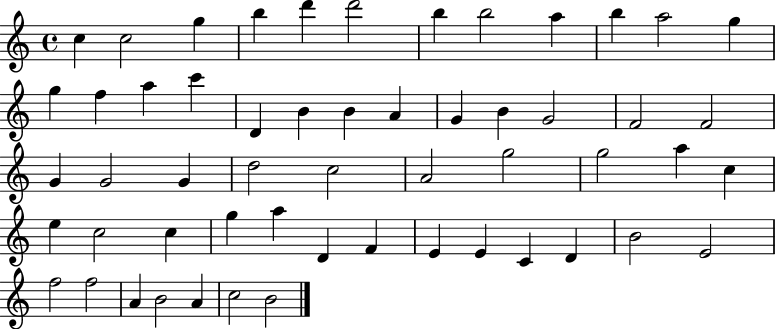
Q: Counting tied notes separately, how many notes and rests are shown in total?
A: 55